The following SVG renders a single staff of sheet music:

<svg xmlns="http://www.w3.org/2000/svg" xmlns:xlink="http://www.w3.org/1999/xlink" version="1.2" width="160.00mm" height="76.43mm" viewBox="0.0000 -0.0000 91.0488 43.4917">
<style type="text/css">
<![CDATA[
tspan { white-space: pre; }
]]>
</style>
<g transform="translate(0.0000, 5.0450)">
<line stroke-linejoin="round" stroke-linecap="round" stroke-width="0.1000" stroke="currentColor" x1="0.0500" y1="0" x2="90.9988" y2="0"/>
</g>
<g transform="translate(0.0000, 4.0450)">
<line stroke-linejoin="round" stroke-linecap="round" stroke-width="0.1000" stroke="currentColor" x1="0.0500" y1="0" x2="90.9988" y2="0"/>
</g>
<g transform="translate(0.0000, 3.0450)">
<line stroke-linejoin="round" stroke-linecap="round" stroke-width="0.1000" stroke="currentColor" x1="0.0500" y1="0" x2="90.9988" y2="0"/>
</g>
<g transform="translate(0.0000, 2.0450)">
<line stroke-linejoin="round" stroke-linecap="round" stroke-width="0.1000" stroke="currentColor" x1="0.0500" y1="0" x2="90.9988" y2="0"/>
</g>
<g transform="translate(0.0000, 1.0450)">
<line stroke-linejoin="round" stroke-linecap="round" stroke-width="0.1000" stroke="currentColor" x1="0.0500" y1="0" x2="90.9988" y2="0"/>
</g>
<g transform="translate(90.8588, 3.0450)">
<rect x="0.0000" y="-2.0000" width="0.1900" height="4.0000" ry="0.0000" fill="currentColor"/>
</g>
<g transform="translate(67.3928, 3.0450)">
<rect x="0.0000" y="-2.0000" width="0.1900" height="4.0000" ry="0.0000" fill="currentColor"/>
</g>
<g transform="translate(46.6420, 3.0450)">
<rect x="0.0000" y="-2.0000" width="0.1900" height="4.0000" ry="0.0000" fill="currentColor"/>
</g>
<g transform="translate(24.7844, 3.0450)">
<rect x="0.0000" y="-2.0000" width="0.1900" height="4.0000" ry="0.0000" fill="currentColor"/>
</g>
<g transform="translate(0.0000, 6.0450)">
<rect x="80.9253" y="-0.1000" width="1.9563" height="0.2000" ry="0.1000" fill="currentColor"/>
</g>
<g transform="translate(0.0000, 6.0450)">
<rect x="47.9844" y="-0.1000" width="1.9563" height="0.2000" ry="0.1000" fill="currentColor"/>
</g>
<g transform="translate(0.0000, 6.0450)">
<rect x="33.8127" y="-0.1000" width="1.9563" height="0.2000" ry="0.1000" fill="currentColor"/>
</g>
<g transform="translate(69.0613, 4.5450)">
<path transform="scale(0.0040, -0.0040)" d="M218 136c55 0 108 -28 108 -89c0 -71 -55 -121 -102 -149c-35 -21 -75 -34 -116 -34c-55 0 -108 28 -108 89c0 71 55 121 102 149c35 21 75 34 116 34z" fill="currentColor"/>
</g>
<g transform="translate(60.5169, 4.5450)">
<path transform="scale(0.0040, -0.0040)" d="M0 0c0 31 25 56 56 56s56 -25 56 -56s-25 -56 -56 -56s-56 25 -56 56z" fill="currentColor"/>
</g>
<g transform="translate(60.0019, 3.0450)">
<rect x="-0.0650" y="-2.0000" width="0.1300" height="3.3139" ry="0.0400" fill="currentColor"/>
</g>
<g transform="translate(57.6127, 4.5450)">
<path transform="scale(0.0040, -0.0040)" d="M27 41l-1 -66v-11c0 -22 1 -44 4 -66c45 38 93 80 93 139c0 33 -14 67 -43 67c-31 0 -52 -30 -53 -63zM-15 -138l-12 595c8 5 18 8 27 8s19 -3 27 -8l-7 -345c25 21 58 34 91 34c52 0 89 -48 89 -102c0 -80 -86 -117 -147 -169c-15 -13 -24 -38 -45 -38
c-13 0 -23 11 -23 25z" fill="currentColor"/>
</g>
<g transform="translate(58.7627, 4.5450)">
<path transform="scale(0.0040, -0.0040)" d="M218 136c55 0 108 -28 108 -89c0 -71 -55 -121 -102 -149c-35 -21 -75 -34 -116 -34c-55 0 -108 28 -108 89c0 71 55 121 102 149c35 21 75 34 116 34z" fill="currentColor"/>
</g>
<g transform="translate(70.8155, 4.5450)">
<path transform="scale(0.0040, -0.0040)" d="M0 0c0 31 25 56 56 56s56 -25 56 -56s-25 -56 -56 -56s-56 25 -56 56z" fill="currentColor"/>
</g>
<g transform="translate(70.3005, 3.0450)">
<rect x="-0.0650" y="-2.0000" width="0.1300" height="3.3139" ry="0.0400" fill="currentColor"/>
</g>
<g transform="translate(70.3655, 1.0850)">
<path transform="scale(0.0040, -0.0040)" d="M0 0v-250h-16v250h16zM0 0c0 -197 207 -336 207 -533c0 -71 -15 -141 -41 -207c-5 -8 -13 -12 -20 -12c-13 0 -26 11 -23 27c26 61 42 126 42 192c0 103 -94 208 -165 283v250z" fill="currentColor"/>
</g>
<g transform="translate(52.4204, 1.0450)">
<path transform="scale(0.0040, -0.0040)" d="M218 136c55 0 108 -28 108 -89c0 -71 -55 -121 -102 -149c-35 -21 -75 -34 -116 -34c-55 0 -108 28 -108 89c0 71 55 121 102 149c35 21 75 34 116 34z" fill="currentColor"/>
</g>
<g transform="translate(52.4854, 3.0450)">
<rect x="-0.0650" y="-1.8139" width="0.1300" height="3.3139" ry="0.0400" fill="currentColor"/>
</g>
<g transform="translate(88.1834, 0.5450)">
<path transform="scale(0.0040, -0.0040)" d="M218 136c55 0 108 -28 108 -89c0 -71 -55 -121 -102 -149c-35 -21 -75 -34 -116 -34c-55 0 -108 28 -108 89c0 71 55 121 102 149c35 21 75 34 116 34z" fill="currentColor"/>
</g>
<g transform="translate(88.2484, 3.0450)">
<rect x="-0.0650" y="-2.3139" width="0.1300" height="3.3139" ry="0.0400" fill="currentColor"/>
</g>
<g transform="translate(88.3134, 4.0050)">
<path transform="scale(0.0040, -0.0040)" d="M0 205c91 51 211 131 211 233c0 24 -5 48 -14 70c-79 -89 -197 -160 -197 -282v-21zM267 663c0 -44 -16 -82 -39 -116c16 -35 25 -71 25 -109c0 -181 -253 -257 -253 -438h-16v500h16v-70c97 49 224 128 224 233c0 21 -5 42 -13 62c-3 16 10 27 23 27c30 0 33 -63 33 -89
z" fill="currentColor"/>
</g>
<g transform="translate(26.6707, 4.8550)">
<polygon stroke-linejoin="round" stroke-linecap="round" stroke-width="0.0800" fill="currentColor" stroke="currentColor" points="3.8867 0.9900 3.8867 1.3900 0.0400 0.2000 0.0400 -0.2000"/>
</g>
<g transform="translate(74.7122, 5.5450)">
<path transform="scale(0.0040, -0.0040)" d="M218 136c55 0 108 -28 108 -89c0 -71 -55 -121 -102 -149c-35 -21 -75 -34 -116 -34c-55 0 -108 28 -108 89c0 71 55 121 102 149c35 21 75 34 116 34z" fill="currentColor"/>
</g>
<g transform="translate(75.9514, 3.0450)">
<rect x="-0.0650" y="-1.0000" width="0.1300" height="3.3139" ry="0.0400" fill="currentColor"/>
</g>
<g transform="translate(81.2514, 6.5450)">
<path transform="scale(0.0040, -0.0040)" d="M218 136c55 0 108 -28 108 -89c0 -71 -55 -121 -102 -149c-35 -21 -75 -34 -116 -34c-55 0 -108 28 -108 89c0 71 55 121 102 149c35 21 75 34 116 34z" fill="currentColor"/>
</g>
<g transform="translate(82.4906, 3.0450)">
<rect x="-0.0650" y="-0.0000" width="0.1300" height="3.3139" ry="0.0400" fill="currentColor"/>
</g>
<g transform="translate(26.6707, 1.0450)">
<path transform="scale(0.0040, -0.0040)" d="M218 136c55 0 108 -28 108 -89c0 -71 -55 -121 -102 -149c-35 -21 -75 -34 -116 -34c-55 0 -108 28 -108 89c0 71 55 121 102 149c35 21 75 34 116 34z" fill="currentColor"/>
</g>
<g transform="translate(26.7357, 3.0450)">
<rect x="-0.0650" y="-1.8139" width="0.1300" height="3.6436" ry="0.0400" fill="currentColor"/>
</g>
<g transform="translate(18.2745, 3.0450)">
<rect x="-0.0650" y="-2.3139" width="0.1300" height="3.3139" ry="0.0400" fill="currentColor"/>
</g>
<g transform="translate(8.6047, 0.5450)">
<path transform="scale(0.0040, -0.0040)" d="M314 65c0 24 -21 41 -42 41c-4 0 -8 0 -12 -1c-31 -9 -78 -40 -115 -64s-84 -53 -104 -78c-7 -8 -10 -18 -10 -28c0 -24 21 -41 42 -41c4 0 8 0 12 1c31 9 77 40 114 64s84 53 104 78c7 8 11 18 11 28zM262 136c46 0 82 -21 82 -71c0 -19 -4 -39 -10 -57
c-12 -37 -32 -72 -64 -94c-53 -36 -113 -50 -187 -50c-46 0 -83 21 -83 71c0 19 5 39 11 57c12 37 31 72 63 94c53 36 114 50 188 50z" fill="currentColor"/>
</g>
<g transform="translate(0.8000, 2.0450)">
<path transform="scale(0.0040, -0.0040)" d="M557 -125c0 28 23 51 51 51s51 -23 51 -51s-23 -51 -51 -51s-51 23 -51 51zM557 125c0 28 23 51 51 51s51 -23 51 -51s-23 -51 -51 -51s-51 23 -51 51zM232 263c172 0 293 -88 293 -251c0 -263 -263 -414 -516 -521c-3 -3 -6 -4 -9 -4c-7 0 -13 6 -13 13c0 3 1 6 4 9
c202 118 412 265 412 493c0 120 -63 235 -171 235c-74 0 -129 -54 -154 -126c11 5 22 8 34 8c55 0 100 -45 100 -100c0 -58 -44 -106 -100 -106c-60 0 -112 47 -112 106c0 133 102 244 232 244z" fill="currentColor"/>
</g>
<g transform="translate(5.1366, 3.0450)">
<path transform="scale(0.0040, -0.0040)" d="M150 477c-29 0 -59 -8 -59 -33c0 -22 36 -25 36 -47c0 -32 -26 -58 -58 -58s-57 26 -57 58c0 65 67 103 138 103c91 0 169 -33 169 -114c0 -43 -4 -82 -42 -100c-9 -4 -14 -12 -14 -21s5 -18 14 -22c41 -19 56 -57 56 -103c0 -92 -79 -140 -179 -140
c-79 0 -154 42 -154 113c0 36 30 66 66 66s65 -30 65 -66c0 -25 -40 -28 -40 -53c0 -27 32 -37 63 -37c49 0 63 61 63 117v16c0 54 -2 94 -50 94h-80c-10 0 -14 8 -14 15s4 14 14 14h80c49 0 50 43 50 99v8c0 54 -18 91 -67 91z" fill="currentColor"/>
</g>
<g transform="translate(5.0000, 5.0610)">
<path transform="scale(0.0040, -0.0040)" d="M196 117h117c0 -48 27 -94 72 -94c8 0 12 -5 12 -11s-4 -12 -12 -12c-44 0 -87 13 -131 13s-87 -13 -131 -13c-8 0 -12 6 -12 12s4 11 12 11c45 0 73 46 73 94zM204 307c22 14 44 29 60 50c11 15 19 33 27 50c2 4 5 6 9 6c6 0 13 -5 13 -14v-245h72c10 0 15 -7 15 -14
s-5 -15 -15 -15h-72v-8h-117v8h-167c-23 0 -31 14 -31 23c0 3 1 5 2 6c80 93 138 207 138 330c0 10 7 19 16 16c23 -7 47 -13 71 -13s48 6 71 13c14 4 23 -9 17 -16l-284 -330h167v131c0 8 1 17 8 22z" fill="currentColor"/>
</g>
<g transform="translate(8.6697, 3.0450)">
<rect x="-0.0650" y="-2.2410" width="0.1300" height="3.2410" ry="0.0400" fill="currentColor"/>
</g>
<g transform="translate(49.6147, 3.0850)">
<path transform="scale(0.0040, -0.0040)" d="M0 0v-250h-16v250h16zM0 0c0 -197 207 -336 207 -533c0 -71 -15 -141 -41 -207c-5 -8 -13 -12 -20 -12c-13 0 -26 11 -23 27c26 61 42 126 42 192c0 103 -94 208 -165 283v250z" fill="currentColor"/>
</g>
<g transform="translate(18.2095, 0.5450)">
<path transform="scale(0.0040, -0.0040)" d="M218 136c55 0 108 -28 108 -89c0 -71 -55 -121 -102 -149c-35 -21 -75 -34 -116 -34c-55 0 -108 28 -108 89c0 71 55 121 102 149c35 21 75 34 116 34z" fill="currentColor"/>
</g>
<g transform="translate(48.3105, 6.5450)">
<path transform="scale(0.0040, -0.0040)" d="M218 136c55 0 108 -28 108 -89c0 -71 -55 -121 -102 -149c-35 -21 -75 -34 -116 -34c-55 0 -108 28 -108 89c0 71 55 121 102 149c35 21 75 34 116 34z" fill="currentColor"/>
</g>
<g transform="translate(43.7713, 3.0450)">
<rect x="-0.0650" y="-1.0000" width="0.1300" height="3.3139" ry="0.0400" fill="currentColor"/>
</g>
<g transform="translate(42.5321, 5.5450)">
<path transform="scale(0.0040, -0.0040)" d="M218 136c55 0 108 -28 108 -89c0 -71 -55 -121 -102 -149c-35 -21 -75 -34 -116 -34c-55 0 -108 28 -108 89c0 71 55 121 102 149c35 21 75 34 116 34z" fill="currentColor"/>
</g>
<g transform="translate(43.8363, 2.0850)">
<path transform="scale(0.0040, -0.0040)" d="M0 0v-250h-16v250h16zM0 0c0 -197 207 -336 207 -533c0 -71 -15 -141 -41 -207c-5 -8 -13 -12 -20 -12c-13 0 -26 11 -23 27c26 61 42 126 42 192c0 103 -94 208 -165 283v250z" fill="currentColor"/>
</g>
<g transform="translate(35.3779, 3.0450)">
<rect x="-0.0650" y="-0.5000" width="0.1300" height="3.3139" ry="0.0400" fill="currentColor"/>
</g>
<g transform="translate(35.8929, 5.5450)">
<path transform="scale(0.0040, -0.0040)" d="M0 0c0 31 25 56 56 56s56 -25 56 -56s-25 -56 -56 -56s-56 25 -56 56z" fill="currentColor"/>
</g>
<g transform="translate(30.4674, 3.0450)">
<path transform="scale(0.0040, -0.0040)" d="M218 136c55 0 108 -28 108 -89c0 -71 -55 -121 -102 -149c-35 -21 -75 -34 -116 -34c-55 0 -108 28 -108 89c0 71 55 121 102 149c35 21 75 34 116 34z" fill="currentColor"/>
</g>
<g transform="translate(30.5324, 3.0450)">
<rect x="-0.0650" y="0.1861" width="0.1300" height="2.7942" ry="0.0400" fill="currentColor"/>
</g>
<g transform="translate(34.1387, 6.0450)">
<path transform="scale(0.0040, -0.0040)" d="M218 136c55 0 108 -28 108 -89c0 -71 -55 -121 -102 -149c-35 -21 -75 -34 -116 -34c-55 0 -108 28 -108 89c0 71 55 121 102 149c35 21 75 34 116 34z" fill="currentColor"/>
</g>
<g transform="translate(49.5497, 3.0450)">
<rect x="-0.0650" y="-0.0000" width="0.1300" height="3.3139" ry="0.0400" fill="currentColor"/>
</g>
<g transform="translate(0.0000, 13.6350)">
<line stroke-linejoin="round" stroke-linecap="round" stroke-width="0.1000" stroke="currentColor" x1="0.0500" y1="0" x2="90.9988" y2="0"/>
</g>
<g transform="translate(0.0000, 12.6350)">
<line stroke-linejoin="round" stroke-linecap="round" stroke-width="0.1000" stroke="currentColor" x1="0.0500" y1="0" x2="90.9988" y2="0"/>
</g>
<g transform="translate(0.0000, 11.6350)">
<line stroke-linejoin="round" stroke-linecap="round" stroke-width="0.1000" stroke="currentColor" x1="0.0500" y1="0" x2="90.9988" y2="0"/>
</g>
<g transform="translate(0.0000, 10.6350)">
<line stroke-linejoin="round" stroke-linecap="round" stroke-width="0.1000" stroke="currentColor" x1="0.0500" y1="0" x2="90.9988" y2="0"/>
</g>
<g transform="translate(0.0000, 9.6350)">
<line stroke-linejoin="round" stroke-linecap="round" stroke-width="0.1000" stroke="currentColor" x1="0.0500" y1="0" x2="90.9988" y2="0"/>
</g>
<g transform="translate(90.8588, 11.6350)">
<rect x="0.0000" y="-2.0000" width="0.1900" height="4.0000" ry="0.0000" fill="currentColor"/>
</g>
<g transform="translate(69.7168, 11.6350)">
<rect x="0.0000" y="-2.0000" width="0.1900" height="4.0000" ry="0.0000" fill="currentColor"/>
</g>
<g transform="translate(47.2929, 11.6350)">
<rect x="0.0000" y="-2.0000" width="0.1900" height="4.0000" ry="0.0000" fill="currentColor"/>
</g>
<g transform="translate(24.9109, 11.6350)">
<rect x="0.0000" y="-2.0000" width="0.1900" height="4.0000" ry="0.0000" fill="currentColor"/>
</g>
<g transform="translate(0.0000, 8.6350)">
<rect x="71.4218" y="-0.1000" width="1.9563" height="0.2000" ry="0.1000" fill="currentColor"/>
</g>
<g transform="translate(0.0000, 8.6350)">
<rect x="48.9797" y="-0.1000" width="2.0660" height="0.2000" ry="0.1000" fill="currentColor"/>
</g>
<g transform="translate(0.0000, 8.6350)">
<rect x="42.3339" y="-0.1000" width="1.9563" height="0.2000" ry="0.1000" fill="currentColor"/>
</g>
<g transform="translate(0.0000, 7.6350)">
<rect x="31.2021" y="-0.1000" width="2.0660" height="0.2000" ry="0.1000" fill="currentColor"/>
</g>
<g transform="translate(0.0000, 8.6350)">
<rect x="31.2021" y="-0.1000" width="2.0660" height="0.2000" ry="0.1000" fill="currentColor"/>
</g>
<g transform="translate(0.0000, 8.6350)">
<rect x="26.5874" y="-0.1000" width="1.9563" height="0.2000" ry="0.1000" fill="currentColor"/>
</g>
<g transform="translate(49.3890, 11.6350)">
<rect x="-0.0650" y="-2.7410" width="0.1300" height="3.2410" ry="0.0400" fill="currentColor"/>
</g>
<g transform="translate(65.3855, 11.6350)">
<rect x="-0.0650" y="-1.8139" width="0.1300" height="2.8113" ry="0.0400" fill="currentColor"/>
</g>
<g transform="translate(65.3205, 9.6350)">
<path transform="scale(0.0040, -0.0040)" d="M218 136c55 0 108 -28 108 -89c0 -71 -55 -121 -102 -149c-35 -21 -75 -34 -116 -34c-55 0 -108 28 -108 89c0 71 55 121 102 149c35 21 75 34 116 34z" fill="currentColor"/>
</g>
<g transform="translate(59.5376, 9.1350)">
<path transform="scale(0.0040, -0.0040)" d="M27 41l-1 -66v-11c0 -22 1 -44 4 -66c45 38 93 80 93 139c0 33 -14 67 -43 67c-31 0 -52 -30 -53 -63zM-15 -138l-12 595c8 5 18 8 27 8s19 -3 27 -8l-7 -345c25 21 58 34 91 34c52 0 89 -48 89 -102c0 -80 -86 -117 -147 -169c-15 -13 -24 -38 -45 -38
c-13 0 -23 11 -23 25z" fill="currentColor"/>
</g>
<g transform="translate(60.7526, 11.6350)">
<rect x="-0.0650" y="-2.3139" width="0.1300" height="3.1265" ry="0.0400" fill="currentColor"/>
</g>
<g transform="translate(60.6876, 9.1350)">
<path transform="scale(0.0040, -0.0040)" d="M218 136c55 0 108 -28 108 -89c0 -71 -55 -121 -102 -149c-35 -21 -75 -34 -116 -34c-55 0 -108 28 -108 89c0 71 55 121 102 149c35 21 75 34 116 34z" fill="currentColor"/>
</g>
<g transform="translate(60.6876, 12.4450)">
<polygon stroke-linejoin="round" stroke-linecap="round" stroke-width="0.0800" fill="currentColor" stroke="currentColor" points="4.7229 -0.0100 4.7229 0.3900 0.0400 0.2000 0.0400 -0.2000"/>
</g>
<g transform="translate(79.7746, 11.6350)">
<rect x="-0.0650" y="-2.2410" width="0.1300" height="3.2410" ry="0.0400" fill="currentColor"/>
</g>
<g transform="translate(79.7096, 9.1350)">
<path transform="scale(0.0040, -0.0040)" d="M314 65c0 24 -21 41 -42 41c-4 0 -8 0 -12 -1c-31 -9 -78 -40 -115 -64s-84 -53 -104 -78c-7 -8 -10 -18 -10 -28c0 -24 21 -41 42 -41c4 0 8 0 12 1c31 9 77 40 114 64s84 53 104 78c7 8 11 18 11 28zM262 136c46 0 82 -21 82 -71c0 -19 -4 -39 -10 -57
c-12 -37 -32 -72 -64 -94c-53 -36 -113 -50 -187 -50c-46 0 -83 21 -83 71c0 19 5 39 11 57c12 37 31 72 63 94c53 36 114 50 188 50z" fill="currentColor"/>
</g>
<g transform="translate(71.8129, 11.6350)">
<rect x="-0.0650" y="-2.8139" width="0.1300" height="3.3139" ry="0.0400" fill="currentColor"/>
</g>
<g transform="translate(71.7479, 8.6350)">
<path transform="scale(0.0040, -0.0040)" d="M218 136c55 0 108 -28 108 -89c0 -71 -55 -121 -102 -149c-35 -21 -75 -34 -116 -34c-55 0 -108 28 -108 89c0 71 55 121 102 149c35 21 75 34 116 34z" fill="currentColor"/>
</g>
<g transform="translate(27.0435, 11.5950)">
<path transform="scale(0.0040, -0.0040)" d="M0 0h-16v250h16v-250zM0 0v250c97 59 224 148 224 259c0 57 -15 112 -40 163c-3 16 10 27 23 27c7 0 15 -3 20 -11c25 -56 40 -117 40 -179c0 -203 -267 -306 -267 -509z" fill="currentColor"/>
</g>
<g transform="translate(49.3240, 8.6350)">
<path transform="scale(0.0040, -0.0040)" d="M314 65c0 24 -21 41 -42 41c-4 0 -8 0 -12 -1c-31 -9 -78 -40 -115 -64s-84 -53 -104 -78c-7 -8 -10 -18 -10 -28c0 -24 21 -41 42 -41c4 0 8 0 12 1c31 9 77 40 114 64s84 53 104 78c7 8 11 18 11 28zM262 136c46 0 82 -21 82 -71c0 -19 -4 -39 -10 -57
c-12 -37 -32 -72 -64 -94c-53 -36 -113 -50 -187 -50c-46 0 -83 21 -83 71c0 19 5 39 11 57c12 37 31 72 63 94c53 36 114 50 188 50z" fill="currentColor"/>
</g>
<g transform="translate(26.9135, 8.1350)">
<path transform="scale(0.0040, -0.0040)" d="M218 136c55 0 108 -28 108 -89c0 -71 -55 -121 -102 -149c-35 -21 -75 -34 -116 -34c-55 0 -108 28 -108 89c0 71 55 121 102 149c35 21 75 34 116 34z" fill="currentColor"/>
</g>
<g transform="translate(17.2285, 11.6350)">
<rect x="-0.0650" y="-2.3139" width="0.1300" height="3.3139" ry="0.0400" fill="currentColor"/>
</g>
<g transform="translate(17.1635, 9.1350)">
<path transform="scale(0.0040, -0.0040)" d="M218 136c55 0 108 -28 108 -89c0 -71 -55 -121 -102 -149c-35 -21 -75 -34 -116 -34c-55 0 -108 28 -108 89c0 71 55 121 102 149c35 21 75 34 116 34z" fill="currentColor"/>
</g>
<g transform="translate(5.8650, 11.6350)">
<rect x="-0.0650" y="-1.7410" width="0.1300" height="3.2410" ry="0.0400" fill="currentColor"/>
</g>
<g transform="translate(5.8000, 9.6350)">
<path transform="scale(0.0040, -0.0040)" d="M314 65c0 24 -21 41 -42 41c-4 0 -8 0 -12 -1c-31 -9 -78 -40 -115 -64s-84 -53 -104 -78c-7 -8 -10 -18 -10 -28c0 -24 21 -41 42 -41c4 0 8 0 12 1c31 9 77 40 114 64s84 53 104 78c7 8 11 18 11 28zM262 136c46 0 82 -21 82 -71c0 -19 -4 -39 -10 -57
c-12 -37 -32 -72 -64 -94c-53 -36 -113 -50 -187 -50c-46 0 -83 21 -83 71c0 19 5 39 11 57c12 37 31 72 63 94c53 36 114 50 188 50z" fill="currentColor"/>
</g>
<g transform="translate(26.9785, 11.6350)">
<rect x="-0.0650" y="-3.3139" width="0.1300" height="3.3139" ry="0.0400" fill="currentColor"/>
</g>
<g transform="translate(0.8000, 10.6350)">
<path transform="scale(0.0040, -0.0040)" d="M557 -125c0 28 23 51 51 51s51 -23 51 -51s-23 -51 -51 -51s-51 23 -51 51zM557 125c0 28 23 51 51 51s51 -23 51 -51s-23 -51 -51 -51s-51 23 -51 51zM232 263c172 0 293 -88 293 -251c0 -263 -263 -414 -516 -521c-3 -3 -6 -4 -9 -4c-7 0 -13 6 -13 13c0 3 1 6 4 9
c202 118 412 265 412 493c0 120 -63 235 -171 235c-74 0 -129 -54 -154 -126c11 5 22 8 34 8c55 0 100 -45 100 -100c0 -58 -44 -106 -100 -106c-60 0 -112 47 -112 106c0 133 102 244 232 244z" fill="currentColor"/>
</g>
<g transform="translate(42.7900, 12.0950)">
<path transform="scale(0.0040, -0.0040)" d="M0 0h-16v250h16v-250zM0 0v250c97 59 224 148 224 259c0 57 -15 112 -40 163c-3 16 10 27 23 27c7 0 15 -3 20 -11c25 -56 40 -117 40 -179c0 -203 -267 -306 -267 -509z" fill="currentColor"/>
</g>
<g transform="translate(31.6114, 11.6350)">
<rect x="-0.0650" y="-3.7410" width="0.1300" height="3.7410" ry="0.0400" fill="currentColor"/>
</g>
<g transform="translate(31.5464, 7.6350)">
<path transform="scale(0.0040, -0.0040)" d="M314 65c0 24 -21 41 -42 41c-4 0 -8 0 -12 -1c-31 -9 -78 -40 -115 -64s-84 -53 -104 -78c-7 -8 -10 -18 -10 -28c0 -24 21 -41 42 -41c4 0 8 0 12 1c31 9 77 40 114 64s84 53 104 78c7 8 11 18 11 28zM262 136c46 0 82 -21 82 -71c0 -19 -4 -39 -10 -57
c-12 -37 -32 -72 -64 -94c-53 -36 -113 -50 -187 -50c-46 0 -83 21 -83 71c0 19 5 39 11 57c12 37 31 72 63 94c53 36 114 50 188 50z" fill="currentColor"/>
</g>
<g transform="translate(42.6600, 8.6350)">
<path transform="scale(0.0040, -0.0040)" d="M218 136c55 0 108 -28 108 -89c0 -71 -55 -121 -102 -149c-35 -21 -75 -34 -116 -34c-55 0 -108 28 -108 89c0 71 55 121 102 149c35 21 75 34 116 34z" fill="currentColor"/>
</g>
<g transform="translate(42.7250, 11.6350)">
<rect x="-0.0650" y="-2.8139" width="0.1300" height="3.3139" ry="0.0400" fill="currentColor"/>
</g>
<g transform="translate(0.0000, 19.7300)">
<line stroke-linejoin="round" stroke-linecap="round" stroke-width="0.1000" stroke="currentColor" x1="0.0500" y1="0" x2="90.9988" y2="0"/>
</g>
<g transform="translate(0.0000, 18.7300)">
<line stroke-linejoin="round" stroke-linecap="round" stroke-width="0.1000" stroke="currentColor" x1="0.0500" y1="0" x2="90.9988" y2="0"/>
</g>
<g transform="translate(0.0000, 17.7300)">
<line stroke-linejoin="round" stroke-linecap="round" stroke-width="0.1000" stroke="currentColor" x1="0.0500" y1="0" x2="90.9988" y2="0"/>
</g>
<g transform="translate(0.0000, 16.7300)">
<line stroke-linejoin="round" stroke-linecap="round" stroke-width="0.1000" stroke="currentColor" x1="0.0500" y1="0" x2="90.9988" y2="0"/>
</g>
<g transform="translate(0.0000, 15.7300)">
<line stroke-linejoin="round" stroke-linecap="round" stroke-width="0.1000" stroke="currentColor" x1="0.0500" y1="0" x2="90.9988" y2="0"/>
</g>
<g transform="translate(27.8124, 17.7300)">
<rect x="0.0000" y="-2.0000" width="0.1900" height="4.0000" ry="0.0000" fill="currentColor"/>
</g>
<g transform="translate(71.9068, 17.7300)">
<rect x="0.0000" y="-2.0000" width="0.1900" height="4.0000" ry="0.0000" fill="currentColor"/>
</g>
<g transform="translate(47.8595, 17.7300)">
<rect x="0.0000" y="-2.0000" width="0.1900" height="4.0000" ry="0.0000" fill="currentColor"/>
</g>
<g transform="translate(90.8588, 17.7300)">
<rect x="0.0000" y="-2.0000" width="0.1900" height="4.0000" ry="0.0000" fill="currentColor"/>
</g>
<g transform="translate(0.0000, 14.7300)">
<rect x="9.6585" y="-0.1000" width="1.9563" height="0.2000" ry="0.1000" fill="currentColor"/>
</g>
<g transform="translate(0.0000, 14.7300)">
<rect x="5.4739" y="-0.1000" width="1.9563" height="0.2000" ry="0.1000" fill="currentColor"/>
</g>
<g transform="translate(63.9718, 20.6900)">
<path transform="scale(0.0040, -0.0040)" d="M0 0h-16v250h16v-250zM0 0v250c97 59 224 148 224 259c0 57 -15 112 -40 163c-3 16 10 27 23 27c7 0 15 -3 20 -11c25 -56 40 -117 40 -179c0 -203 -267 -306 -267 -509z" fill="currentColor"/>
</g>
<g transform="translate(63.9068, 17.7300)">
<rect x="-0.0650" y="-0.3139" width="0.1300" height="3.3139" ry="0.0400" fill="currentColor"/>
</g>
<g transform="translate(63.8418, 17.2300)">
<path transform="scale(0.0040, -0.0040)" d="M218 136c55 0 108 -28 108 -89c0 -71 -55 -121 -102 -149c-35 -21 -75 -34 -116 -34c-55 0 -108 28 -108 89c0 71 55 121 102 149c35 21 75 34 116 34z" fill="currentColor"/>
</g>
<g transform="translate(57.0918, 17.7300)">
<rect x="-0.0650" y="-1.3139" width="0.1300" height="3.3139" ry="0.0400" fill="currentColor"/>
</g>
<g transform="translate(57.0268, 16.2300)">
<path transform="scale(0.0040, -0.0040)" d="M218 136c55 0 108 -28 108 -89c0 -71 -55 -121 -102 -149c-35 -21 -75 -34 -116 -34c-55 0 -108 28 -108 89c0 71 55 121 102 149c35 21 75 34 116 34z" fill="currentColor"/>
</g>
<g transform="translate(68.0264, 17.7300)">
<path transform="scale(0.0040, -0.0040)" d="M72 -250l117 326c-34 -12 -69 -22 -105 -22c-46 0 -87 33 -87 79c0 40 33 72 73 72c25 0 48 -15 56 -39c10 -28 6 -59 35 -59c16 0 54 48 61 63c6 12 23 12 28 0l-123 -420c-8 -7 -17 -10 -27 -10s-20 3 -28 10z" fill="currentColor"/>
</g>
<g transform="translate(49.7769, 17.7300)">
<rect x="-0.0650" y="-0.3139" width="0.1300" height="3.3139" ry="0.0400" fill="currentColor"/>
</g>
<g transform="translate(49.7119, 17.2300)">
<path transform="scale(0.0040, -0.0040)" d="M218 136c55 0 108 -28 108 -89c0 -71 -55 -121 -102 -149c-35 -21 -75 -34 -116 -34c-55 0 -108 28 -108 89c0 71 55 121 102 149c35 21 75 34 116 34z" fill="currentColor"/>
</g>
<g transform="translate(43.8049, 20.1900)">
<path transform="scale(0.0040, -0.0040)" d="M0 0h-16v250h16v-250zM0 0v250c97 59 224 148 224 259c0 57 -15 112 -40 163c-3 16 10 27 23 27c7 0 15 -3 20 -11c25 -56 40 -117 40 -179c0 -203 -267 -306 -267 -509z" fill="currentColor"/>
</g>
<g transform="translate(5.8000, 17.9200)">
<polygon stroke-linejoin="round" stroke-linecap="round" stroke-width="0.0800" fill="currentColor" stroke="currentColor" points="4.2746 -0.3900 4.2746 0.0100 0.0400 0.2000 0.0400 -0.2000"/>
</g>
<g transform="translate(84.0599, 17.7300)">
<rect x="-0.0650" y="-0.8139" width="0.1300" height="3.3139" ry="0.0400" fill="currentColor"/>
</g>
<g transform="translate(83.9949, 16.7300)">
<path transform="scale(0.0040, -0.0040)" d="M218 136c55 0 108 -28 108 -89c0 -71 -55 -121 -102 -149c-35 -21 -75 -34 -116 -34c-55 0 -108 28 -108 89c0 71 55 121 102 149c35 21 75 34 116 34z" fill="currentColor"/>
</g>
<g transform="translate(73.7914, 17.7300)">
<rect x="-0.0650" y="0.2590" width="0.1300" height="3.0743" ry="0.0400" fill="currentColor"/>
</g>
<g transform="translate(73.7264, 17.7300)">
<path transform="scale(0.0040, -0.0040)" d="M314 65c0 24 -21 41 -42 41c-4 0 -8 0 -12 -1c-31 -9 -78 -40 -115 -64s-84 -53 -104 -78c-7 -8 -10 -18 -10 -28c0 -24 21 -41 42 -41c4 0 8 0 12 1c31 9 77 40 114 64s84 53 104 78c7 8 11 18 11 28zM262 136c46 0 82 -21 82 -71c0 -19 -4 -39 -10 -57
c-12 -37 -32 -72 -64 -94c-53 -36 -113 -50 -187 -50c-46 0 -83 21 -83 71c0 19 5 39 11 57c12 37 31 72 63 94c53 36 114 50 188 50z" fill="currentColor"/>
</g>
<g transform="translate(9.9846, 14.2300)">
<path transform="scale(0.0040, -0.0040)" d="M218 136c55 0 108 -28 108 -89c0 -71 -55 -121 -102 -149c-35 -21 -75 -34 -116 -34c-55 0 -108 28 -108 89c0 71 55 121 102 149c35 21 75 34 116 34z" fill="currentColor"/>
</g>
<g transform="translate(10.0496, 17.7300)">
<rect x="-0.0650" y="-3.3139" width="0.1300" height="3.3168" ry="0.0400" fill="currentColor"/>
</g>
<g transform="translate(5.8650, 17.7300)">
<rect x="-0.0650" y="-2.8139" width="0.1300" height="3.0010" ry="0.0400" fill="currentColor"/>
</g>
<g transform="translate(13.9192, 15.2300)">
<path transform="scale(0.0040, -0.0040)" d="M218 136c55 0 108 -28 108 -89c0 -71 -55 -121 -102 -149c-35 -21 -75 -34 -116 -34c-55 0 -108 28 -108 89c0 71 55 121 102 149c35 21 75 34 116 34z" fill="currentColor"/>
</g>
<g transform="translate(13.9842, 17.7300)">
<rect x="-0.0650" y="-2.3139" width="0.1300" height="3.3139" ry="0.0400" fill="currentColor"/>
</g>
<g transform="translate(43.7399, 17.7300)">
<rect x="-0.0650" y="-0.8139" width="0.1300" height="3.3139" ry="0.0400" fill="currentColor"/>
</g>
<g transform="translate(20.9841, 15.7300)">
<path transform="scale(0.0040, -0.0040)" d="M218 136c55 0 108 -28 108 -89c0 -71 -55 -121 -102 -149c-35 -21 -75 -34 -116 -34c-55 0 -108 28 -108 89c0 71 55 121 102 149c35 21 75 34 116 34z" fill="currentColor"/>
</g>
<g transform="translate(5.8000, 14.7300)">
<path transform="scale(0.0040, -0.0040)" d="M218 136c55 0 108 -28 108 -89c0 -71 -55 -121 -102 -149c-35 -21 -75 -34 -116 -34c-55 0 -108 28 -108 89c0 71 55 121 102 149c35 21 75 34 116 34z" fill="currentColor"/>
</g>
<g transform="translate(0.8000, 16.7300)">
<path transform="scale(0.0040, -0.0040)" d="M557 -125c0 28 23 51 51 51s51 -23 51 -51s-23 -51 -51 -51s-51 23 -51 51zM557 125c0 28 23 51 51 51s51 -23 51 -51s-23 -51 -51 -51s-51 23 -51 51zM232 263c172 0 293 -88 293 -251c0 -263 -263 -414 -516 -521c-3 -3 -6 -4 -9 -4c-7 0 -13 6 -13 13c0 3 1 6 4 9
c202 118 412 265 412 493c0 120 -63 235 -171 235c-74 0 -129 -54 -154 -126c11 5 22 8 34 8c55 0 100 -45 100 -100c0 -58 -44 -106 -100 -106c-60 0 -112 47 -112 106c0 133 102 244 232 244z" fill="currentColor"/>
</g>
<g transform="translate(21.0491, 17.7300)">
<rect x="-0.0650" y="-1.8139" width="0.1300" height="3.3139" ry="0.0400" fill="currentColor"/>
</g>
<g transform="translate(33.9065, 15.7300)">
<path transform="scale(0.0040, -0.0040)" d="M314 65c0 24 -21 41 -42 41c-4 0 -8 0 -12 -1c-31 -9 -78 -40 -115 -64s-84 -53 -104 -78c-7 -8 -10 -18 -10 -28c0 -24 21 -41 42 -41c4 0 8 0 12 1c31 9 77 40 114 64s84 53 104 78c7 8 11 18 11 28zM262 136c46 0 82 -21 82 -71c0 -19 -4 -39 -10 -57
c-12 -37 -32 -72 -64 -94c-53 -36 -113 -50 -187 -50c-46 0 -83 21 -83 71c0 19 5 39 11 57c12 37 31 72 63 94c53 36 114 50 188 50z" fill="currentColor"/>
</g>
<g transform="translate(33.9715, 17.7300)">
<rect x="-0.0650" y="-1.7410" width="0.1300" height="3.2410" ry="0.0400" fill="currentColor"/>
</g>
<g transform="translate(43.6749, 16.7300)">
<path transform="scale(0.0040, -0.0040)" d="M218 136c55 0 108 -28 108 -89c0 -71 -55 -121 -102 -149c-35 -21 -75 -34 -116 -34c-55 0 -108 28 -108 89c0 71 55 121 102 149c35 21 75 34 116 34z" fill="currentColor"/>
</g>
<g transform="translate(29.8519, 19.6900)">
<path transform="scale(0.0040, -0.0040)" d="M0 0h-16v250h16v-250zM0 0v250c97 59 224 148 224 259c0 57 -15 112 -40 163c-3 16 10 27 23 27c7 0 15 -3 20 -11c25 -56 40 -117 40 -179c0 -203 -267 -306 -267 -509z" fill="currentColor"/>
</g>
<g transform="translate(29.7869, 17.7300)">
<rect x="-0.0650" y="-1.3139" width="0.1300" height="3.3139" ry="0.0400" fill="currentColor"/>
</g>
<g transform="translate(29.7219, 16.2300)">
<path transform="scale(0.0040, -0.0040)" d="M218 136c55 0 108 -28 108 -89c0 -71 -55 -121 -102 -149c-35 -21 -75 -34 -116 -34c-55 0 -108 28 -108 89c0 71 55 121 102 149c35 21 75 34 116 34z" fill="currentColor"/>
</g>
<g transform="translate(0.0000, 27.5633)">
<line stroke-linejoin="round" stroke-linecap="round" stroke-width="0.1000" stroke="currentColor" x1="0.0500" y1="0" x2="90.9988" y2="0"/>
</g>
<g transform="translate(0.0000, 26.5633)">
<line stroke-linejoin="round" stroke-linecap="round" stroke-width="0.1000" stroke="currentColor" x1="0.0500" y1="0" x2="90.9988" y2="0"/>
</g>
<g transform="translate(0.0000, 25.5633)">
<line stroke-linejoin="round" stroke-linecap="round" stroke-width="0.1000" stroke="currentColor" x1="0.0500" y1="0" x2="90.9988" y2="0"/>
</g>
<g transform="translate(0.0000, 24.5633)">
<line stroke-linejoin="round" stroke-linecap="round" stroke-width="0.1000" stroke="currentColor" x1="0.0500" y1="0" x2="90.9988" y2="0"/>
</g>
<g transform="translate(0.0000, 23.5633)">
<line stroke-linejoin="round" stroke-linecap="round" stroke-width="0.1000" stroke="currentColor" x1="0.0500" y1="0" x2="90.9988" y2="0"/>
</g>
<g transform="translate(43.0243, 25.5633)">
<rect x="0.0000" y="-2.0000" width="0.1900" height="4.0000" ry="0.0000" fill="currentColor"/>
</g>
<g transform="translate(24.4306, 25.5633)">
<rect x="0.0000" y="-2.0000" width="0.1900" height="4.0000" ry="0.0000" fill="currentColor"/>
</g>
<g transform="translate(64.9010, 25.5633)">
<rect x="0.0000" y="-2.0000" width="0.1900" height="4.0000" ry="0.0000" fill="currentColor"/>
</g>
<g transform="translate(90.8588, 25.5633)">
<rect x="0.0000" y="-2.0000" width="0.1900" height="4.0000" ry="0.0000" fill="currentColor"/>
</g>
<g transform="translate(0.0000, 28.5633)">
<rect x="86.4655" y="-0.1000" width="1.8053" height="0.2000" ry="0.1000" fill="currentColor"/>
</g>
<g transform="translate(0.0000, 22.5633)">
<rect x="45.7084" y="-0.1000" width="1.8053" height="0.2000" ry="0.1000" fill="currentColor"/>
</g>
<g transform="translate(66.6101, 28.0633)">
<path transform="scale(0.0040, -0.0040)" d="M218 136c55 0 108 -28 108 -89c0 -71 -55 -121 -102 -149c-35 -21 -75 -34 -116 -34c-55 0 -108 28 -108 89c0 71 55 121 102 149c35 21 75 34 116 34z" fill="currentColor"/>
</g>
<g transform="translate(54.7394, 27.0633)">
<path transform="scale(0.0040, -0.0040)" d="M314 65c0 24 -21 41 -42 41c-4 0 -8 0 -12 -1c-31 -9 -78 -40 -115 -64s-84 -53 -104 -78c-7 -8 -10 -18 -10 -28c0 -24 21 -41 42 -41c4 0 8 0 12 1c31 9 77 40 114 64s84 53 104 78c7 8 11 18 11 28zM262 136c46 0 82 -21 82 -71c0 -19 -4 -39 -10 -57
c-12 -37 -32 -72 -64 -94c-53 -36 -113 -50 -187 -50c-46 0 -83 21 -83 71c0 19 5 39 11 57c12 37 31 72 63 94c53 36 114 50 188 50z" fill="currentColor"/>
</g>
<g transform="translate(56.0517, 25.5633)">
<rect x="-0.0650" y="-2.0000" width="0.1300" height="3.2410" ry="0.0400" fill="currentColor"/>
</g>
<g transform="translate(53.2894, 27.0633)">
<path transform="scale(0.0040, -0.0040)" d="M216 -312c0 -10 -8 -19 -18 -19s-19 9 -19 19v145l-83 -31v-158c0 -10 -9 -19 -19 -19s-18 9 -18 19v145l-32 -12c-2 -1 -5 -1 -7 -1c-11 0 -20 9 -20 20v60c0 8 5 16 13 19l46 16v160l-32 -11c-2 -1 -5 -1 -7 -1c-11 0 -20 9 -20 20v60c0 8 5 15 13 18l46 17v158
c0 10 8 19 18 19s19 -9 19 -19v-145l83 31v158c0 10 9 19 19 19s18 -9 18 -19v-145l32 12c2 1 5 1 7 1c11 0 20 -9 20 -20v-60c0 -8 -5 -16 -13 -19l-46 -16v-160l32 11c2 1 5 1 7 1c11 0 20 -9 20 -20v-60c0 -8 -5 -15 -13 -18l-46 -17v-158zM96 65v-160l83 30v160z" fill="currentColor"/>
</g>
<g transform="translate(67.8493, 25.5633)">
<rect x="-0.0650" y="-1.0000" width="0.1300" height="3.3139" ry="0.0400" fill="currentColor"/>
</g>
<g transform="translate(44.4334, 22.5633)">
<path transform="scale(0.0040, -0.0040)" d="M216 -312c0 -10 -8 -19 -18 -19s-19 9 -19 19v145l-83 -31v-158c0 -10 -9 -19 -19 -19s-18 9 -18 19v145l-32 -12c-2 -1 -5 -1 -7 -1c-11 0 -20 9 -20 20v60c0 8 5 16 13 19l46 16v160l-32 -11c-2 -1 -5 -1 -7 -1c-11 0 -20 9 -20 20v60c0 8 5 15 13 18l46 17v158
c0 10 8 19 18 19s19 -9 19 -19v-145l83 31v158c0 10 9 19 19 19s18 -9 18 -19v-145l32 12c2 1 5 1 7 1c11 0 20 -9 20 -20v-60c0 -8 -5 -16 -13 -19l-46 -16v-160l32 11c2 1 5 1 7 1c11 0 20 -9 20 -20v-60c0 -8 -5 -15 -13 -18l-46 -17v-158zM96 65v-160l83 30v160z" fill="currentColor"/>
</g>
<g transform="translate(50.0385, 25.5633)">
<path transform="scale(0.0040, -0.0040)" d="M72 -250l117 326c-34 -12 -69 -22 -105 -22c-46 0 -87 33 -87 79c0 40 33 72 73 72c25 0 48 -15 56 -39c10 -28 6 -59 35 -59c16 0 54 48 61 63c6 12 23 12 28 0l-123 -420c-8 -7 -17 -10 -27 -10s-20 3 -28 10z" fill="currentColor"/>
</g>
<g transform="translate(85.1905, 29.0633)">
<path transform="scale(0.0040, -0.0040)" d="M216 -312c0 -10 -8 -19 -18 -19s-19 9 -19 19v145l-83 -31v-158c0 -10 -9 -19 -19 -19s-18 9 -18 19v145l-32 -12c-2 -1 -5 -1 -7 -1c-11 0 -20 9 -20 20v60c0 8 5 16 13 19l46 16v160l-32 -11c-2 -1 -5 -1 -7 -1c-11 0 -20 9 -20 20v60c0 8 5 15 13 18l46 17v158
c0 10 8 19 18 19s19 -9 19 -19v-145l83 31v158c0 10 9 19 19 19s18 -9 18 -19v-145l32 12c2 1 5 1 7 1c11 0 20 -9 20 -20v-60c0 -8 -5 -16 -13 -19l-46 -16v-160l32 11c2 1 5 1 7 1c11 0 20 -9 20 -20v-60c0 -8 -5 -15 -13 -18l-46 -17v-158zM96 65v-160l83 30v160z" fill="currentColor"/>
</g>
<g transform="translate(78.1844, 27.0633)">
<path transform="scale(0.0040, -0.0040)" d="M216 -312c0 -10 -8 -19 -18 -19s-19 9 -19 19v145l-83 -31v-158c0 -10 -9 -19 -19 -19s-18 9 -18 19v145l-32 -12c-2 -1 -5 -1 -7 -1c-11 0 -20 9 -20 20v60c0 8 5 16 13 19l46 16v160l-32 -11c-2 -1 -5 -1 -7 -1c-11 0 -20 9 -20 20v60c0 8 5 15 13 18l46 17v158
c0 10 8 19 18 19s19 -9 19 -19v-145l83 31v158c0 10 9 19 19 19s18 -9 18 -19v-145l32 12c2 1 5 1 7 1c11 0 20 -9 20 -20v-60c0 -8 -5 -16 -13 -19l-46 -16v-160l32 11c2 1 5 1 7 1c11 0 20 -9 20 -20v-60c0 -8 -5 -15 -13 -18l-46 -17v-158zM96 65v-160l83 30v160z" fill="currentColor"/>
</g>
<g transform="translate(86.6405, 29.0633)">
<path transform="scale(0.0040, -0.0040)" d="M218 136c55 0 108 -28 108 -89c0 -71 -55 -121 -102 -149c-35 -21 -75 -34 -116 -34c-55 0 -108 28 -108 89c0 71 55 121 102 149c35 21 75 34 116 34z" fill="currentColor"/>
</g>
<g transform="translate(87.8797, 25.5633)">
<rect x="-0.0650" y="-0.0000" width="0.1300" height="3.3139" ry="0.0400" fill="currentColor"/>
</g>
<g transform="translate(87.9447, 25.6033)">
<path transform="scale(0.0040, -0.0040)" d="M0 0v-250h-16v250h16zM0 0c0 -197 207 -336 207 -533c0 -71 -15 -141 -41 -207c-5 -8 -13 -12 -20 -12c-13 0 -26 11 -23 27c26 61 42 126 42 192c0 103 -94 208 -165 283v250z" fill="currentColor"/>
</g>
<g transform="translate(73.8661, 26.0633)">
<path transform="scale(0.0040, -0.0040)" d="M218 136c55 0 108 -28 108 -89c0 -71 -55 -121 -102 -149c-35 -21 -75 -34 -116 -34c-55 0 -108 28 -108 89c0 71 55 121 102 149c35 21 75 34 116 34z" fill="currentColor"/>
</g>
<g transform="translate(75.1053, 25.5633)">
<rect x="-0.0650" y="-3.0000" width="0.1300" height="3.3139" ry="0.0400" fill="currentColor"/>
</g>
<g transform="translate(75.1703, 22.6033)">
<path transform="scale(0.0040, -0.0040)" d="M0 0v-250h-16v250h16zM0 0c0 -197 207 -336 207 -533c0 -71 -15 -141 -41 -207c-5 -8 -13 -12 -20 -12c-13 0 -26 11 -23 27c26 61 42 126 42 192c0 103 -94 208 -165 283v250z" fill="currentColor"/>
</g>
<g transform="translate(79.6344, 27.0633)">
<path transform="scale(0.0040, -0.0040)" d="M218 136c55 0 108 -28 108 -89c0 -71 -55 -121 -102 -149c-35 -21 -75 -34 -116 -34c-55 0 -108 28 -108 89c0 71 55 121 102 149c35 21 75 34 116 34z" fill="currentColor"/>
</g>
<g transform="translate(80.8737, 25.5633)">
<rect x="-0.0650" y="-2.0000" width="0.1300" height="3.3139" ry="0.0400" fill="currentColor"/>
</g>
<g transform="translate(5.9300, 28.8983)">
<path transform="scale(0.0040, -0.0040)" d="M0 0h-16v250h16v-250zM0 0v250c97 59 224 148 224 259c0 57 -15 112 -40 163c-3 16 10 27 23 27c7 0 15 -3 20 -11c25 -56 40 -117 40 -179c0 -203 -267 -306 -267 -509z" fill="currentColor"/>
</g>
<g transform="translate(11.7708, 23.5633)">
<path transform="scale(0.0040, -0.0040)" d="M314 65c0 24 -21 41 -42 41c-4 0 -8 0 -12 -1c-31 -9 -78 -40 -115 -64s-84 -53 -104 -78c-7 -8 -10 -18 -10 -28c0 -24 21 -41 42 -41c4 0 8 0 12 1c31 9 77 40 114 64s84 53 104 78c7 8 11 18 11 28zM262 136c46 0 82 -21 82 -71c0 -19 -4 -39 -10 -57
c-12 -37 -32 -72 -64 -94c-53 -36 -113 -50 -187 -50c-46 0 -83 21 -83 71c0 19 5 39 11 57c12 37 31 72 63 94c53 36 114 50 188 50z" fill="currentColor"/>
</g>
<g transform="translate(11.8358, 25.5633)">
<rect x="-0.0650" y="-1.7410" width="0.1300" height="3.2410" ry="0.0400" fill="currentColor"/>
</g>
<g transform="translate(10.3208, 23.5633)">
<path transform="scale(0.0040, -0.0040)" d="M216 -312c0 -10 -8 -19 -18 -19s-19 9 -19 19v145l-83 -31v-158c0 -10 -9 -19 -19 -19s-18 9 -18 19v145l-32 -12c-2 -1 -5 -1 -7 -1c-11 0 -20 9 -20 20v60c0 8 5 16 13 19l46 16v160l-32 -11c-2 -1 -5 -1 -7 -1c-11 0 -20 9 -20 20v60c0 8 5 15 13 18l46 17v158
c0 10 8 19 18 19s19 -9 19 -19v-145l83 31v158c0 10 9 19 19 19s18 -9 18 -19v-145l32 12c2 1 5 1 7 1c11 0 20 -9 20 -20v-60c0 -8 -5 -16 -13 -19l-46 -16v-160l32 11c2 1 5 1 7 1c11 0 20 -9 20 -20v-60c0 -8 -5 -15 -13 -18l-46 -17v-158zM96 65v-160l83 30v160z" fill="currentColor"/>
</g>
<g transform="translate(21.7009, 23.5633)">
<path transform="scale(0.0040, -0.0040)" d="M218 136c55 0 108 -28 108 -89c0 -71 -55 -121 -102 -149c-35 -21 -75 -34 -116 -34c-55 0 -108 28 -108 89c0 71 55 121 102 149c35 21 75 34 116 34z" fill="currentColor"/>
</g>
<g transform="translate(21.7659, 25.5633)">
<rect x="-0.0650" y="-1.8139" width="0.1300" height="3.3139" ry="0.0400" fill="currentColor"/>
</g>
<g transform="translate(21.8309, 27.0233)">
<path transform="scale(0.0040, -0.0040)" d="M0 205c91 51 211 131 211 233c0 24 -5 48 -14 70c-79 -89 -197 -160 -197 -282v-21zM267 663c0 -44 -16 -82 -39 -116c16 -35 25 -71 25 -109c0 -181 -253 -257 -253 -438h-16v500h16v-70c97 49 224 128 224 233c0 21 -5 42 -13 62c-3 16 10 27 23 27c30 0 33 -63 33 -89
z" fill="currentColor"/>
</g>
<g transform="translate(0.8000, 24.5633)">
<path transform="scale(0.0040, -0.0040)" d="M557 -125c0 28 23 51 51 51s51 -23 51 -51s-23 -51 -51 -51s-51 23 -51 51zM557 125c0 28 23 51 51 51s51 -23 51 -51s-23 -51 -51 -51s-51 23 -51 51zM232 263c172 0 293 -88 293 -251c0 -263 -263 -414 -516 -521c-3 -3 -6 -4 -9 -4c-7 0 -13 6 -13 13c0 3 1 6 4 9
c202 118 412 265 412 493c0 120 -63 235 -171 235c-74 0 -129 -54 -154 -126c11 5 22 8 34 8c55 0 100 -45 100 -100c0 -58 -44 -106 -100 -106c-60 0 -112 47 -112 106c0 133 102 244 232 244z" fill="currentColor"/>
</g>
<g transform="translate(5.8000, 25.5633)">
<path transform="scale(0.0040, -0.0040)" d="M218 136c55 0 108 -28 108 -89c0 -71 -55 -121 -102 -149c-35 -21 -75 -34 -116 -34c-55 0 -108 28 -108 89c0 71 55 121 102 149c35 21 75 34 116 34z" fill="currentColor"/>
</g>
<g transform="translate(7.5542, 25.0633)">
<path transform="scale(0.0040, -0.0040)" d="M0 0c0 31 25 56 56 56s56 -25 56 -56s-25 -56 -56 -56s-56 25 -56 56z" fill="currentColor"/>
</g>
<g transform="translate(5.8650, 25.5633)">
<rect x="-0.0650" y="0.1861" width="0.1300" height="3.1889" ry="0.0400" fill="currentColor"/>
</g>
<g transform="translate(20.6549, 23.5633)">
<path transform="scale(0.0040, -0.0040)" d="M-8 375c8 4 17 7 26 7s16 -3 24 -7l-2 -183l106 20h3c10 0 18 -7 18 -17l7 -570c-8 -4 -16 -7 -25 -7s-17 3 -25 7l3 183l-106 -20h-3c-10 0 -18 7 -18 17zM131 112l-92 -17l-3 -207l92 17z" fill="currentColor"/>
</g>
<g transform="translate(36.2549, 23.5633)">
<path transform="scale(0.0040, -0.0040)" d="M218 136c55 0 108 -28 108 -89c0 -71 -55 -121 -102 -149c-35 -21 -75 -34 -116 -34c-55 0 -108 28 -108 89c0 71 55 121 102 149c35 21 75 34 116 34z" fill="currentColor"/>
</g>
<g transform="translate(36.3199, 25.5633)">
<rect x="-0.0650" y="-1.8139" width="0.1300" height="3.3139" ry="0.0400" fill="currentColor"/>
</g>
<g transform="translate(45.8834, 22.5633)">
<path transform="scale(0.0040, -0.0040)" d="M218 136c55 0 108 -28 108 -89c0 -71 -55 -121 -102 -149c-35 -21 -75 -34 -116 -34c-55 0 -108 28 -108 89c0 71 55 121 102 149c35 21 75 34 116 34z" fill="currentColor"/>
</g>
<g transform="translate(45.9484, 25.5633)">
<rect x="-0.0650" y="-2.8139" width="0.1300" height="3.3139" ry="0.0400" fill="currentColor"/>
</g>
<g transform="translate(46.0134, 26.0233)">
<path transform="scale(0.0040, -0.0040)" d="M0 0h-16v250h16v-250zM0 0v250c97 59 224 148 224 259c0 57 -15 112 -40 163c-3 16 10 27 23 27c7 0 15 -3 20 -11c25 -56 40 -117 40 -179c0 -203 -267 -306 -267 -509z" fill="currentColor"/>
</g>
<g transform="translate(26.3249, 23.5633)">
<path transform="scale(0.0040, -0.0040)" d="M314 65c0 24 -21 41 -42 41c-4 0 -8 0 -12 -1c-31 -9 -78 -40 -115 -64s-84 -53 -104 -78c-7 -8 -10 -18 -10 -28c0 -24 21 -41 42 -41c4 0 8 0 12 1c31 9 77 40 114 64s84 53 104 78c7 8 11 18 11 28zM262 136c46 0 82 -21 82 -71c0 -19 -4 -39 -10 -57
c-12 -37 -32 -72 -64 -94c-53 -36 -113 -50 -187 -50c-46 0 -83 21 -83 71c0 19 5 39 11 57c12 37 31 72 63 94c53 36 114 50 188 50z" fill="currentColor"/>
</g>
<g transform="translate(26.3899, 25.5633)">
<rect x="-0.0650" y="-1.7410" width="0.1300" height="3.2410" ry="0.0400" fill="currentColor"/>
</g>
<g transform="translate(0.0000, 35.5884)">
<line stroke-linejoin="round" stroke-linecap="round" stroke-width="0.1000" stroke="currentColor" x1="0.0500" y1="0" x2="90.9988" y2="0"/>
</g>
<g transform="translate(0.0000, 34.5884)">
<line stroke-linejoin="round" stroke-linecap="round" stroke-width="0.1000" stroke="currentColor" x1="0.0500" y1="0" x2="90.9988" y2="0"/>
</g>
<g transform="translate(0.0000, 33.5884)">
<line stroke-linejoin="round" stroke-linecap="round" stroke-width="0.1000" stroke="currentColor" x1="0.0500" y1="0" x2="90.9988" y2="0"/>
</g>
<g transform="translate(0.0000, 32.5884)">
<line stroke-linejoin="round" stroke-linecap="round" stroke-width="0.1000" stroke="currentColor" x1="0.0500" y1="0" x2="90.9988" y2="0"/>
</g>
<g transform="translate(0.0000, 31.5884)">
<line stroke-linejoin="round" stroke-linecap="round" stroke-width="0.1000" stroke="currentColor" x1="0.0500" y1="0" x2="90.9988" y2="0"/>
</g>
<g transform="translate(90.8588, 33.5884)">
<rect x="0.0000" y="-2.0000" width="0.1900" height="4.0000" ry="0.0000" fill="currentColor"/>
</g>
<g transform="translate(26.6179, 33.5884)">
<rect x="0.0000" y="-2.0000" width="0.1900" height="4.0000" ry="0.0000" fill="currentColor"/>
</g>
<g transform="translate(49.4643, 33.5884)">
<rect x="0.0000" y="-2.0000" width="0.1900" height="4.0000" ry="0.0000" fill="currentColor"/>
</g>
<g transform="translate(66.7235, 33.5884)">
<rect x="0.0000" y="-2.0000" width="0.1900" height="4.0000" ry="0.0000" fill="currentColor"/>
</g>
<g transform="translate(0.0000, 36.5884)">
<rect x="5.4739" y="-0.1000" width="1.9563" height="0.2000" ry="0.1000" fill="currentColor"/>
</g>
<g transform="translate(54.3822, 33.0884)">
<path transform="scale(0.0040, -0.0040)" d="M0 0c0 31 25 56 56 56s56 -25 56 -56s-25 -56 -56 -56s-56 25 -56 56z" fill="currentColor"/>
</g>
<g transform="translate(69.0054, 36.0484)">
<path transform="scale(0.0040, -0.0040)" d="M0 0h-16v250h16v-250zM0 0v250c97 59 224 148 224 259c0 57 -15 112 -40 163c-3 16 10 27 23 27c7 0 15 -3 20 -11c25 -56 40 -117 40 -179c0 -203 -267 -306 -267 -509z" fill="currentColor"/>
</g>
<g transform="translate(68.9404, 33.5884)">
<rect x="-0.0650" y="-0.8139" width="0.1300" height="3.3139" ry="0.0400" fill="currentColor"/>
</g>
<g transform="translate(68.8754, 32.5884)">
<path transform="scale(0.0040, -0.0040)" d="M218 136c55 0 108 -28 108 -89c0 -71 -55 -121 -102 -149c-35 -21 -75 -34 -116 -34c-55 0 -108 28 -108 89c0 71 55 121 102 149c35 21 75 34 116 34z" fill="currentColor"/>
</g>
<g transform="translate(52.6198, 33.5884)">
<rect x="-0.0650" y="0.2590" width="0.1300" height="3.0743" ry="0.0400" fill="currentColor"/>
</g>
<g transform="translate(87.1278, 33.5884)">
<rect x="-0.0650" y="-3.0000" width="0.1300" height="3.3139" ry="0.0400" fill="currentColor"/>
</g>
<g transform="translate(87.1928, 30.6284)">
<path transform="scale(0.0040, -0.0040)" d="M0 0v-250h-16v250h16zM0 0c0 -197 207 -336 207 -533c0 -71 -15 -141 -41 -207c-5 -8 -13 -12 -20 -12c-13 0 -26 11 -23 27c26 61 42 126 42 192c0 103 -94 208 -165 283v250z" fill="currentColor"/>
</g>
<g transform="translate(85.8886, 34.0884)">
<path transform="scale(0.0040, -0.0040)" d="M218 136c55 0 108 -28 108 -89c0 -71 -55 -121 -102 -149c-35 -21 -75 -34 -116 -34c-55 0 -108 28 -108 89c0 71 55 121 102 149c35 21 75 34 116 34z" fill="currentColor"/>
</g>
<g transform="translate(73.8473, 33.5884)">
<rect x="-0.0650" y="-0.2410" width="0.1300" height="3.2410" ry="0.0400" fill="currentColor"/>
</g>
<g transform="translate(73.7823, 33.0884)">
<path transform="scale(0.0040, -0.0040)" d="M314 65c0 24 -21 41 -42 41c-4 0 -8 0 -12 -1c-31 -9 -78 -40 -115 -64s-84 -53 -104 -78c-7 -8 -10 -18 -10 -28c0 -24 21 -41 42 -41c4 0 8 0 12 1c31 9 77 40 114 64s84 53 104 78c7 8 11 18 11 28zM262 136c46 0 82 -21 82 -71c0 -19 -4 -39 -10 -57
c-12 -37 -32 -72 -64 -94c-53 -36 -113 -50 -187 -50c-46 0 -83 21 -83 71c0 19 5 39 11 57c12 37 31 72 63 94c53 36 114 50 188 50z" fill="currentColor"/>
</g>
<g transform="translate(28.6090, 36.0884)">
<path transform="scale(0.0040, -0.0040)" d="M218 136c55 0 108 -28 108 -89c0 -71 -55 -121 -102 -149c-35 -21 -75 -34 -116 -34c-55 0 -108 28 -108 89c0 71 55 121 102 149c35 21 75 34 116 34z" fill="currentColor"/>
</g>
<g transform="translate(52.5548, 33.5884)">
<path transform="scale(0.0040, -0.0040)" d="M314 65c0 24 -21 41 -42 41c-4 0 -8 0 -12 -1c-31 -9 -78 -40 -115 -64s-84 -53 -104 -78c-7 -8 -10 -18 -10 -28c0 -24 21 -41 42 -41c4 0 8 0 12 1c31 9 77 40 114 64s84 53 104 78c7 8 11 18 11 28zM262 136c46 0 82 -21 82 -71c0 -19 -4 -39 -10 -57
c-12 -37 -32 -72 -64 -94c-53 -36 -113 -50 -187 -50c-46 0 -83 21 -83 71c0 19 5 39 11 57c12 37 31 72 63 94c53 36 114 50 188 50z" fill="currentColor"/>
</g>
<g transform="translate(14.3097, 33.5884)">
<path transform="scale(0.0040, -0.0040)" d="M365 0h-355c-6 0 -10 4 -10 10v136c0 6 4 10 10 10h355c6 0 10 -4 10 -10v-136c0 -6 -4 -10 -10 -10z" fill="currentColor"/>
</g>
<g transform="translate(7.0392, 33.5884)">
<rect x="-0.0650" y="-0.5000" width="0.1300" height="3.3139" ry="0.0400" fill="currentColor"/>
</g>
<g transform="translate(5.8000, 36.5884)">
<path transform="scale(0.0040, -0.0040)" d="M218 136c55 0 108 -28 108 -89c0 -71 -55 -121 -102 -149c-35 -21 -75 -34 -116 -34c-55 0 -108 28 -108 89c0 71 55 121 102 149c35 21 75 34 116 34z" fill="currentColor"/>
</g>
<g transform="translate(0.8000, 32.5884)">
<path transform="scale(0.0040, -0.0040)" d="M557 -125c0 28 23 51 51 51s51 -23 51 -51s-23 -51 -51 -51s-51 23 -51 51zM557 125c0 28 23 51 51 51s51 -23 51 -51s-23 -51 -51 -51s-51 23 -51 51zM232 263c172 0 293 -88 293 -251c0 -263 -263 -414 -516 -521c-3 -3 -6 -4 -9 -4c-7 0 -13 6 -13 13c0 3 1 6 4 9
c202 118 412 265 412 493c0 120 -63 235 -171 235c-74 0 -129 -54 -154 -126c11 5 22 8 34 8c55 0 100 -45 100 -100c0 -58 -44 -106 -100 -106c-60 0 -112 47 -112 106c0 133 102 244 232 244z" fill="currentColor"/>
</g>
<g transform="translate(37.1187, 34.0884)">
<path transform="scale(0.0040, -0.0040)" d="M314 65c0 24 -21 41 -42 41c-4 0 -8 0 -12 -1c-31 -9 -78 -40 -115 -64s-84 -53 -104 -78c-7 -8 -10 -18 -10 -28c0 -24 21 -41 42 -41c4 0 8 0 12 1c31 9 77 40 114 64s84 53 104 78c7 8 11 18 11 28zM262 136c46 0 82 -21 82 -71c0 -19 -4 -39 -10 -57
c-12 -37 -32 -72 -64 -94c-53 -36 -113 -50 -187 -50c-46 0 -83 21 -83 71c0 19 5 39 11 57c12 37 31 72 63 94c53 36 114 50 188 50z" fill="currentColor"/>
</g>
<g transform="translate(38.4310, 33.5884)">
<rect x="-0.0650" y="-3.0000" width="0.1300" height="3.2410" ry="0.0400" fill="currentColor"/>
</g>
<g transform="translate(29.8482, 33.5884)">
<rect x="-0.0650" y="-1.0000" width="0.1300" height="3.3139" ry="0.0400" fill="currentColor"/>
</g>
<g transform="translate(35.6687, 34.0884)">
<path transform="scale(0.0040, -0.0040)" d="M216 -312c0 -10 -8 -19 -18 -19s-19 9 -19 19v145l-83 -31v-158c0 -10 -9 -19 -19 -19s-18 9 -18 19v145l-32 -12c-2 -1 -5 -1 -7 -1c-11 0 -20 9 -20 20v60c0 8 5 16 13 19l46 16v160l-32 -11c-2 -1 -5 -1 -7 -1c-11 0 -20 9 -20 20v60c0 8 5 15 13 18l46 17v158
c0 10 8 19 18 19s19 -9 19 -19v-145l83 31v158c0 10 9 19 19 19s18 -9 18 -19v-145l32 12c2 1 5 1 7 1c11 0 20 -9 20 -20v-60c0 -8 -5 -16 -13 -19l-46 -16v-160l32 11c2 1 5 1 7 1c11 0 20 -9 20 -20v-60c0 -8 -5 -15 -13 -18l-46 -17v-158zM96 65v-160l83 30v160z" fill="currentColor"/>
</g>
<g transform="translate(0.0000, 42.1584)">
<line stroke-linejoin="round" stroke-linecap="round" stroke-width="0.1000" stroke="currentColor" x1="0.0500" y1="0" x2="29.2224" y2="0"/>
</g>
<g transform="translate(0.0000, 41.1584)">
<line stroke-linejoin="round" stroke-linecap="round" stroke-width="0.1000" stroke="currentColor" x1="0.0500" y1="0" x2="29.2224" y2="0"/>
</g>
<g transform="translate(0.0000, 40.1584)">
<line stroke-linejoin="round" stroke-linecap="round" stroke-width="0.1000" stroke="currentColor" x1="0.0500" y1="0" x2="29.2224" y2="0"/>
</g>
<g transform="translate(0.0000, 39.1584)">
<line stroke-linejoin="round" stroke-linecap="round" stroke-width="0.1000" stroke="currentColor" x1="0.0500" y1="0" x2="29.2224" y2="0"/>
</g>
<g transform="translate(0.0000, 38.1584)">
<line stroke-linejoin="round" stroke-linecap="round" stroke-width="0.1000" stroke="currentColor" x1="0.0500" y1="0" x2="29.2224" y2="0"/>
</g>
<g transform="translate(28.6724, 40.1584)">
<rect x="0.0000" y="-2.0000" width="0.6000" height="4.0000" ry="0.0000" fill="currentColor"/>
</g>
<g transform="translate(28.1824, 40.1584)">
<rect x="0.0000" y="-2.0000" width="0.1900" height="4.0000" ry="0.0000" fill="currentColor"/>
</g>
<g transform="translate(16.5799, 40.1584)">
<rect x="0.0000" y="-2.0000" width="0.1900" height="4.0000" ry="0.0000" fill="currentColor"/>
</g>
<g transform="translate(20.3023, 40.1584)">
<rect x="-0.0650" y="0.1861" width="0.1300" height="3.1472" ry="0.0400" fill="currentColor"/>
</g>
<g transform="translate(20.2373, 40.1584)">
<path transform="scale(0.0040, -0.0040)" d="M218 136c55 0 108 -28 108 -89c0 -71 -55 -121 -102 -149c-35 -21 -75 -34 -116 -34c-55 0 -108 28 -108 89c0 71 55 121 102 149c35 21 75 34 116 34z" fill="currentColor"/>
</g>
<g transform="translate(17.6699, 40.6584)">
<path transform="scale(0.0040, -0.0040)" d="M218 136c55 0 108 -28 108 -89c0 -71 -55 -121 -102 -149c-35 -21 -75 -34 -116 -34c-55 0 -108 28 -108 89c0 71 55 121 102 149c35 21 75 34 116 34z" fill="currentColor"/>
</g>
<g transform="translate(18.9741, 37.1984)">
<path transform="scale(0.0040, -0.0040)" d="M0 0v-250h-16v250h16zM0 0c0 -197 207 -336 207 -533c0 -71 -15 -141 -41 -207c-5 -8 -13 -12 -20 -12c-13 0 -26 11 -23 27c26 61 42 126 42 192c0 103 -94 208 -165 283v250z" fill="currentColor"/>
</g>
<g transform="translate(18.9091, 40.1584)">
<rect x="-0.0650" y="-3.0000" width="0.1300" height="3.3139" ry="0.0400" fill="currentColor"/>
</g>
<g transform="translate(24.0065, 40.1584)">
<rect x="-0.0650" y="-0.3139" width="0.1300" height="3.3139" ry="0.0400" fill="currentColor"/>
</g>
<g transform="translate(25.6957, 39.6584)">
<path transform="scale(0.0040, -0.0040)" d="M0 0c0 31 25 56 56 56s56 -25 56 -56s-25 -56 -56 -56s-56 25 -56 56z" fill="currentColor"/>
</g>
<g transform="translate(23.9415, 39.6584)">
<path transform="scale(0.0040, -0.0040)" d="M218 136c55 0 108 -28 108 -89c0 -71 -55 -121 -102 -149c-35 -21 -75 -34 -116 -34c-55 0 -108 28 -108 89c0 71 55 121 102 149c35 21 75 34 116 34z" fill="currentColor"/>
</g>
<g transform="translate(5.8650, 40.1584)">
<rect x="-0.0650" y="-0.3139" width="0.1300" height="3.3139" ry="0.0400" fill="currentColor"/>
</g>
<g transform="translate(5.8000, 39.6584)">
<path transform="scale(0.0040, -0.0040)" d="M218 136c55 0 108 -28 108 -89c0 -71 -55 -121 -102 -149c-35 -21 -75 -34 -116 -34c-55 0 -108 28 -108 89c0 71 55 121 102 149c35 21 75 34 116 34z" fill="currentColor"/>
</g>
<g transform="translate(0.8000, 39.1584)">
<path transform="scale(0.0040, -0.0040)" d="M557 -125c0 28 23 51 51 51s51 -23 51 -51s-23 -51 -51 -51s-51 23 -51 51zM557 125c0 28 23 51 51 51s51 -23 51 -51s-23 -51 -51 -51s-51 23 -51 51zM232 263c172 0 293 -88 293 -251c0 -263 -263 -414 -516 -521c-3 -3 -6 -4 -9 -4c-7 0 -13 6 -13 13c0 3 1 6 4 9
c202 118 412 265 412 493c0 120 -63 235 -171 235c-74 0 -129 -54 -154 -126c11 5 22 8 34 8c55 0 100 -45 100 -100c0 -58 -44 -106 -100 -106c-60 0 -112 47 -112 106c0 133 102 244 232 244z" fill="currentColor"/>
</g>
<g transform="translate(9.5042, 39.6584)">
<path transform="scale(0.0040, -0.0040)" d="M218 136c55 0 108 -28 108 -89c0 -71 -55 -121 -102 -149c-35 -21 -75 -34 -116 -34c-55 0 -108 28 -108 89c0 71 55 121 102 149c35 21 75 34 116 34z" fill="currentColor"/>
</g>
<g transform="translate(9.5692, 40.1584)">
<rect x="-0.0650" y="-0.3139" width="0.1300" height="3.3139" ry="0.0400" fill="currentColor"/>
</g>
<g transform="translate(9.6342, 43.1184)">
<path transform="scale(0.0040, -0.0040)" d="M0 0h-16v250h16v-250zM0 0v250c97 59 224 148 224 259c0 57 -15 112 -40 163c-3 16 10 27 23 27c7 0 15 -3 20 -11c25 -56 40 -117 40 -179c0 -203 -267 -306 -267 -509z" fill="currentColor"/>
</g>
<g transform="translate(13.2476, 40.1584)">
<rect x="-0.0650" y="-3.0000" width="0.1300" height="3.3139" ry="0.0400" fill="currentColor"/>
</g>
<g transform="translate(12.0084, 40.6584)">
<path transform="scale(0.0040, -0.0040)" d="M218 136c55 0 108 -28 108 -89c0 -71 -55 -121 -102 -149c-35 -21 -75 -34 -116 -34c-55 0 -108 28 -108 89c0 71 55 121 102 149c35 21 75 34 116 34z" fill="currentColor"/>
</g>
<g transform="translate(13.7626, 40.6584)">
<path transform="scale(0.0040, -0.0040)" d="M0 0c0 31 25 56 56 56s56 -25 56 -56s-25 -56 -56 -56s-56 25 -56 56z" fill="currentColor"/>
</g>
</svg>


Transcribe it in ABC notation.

X:1
T:
M:3/4
L:1/8
K:C clef=bass
B,4 B,2 | A, D, E,,3 F,, | D,, A,2 _A,,3 | A,,3/2 F,,2 D,,2 B,/2 |
A,4 B,2 | D E4 C | C4 _B, A, | C2 B,4 |
C D B,2 A,2 | G, A,4 F, | E,2 G,2 E, z | D,4 F,2 |
D,3/2 ^A,4 =A,/2 | A,4 A,2 | ^C z ^A,,4 | F,,2 C, ^A,,2 ^D,, |
E,,2 z4 | F,,2 ^C,4 | D,6 | F, E,4 C, |
E,2 E, C,3 | C, D,2 E,3 |]